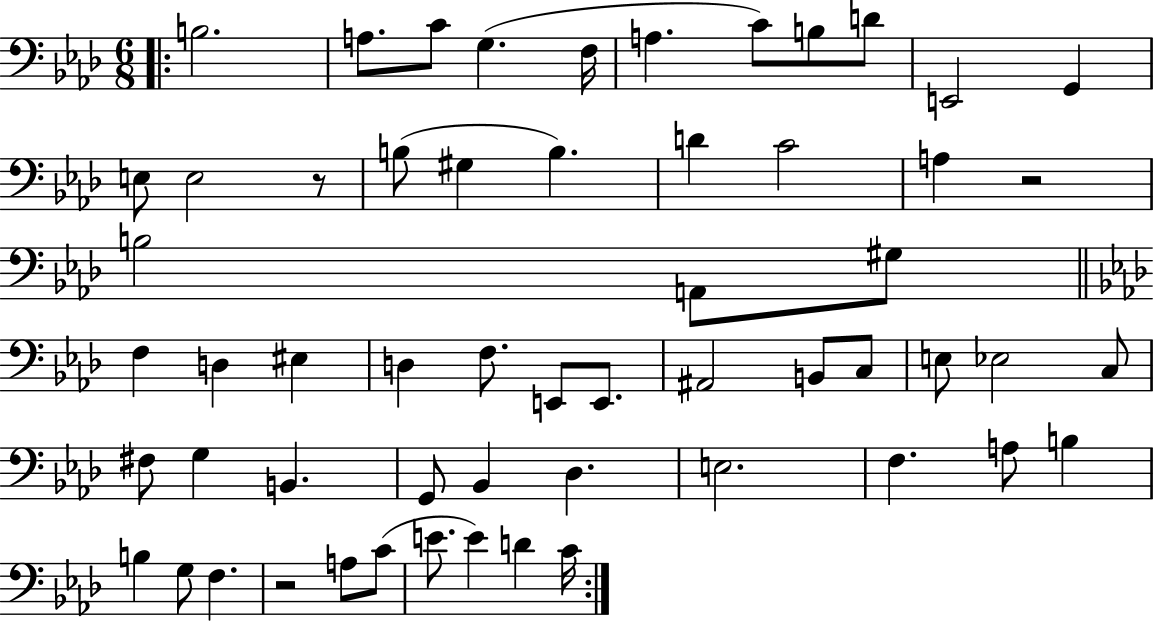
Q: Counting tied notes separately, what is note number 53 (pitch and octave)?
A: D4